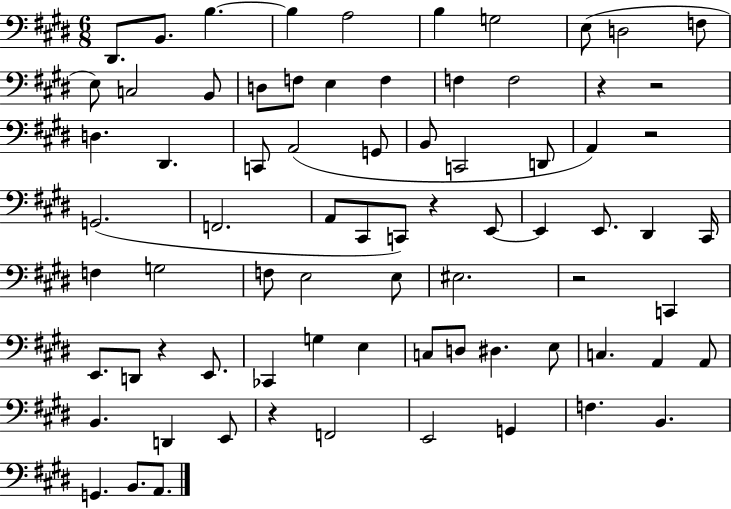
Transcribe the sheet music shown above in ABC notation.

X:1
T:
M:6/8
L:1/8
K:E clef=bass
D,,3/2 B,,3/2 B,3- | B,2 A,4 | B,2 =G,4 | (E, =D,4 =F, |
E,) =C,4 B,, | =D, =F, E,2 =F,2 | =F,2 =F,4 | z2 z4 |
=D,3 ^D,,3 | =C,, (A,,4 =G,, | B,, =C,,4 =D,, | A,,2) z4 |
(=G,,6 | =F,,6 | A,, C,, =C,,) z2 E,,- | E,,2 E,,3/2 D,,2 C,,/2 |
=F,2 =G,4 | =F, E,4 E, | ^E,6 | z4 =C,,2 |
E,,3/2 =D,, z2 E,,3/2 | _C,,2 =G,2 E,2 | =C, =D, ^D,3 E, | =C,3 A,,2 A,, |
B,,3 =D,,2 E,, | z2 =F,,4 | E,,4 =G,,2 | =F,3 B,,3 |
=G,,3 B,,3/2 A,,3/2 |]